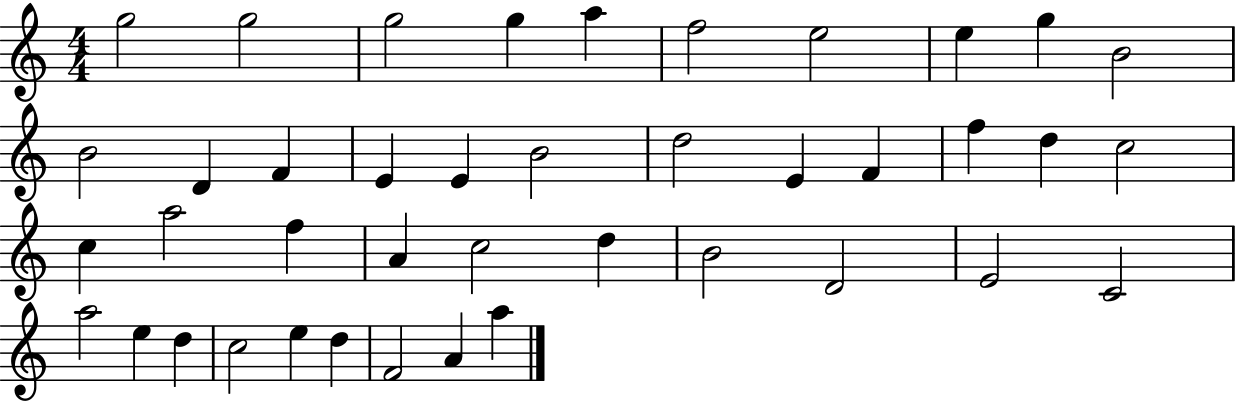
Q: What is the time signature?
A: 4/4